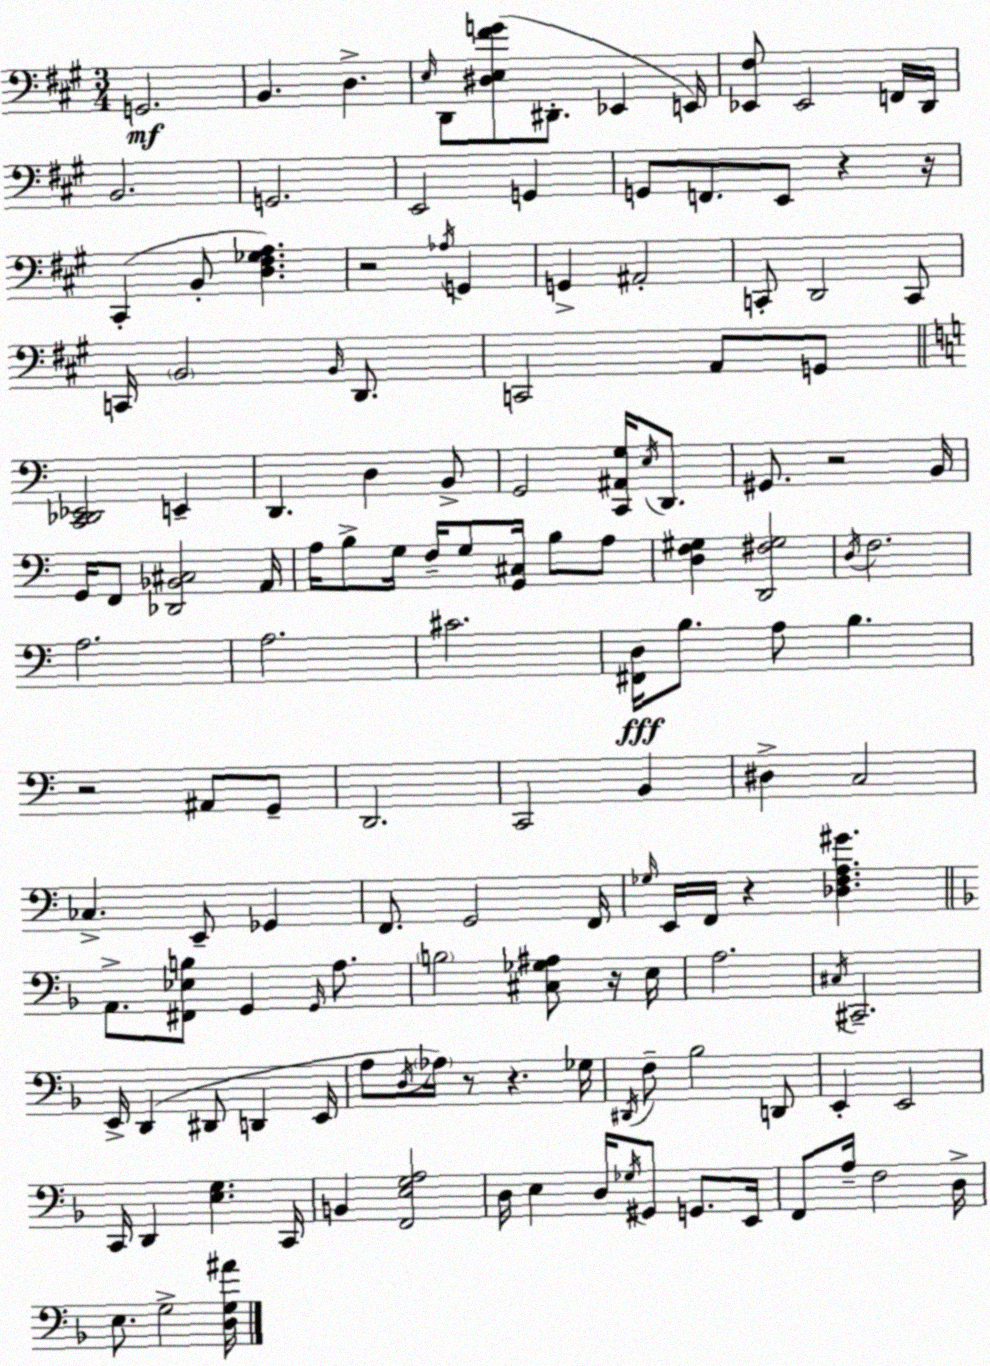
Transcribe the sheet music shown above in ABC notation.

X:1
T:
M:3/4
L:1/8
K:A clef=bass
!mf!=G,,6 | B,,3 !accent!D,3 | {E,/2} D,, ([^D,E,F=G] .^D,,3/2 _E,,2 =E,,/2) | [_E,,F,] _E,,4 =F,,/2 D,,/2 |
B,,6 | =G,,6 | E,,4 =G,,2 | =G,, =F,,3/2 E,, z2 z/2 |
(.C,,2 .B,, [D,F,_G,A,]3) | z4 {/_A,/2} =G,,2 | !accent!=G,,2 .^A,,4 | .=C,, D,,4 =C,, |
=C,,/2 B,,4 {B,,/2} D,,3/2 | =C,,4 A,, =G,, ||
K:C clef=bass
[C,,_D,,_E,,]4 !tenuto!=E,,2 | D,,3 D,2 !accent!B,, | G,,4 [C,,^A,,G,]/2 {/E,/2} D,,3/2 | ^G,,3/2 z4 B,,/2 |
G,,/2 F,, [_D,,_B,,^C,]4 A,,/2 | A,/2 !accent!B, G,/2 !tenuto!F,/2 G, [G,,^C,]/2 B, A, | [D,F,^G,]2 [D,,^F,^G,]4 | {/D,/2} F,6 |
A,6 | A,6 | ^C6 | !fff![^F,,D,]/2 B,3/2 A, B,3 |
z4 ^A,, !tenuto!G,, | D,,6 | C,,4 B,,2 | !accent!^D,2 C,4 |
!accent!_C,3 !tenuto!E,, _G,,2 | F,,3/2 G,,4 F,,/2 | {_G,/2} E,,/2 F,,/2 z2 [_D,F,A,^G]3 ||
K:F clef=bass
!accent!A,,3/2 [^F,,_E,=B,] G,,2 {G,,/2} A,3/2 | =B,4 [^C,_G,^A,] z/2 E,/2 | A,6 | {/^C,/2} !tenuto!^C,,6 |
!accent!E,,/2 (D,,2 ^D,, =D,,2 E,,/2 | A, {/D,/2} _A,/2) z z3 _G,/2 | {/^D,,/2} !tenuto!F, B,4 =D,, | .E,,2 E,,4 |
C,,/2 D,,2 [E,G,]3 C,,/2 | =B,,2 [F,,E,G,A,]4 | D,/2 E,2 D,/2 {/_G,/2} ^G,, =G,,3/2 E,,/2 | F,, !tenuto!A,/2 F,4 !accent!D,/2 |
E,3/2 !accent!G,4 [D,G,^A]/2 |]